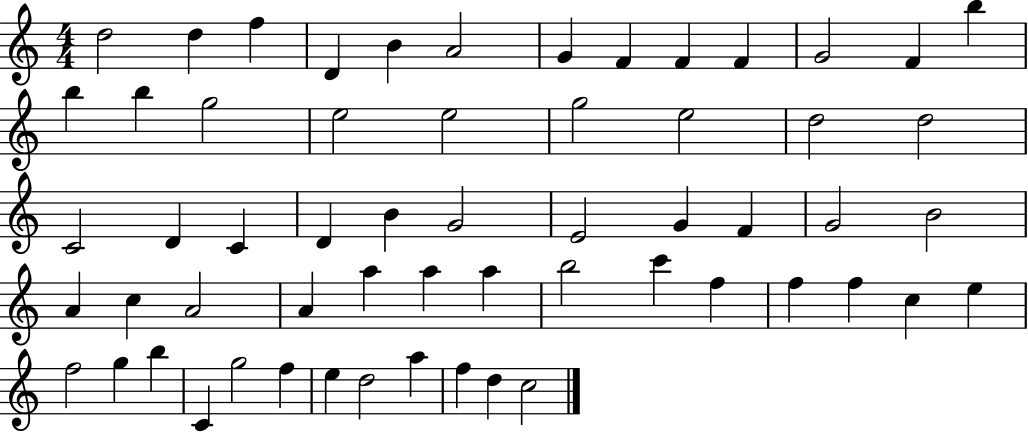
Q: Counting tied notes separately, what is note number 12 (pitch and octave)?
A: F4